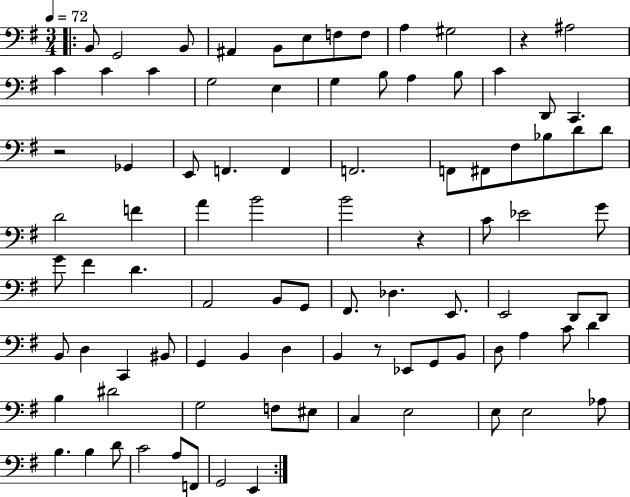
{
  \clef bass
  \numericTimeSignature
  \time 3/4
  \key g \major
  \tempo 4 = 72
  \repeat volta 2 { \bar ".|:" b,8 g,2 b,8 | ais,4 b,8 e8 f8 f8 | a4 gis2 | r4 ais2 | \break c'4 c'4 c'4 | g2 e4 | g4 b8 a4 b8 | c'4 d,8 c,4. | \break r2 ges,4 | e,8 f,4. f,4 | f,2. | f,8 fis,8 fis8 bes8 d'8 d'8 | \break d'2 f'4 | a'4 b'2 | b'2 r4 | c'8 ees'2 g'8 | \break g'8 fis'4 d'4. | a,2 b,8 g,8 | fis,8. des4. e,8. | e,2 d,8 d,8 | \break b,8 d4 c,4 bis,8 | g,4 b,4 d4 | b,4 r8 ees,8 g,8 b,8 | d8 a4 c'8 d'4 | \break b4 dis'2 | g2 f8 eis8 | c4 e2 | e8 e2 aes8 | \break b4. b4 d'8 | c'2 a8 f,8 | g,2 e,4 | }
}